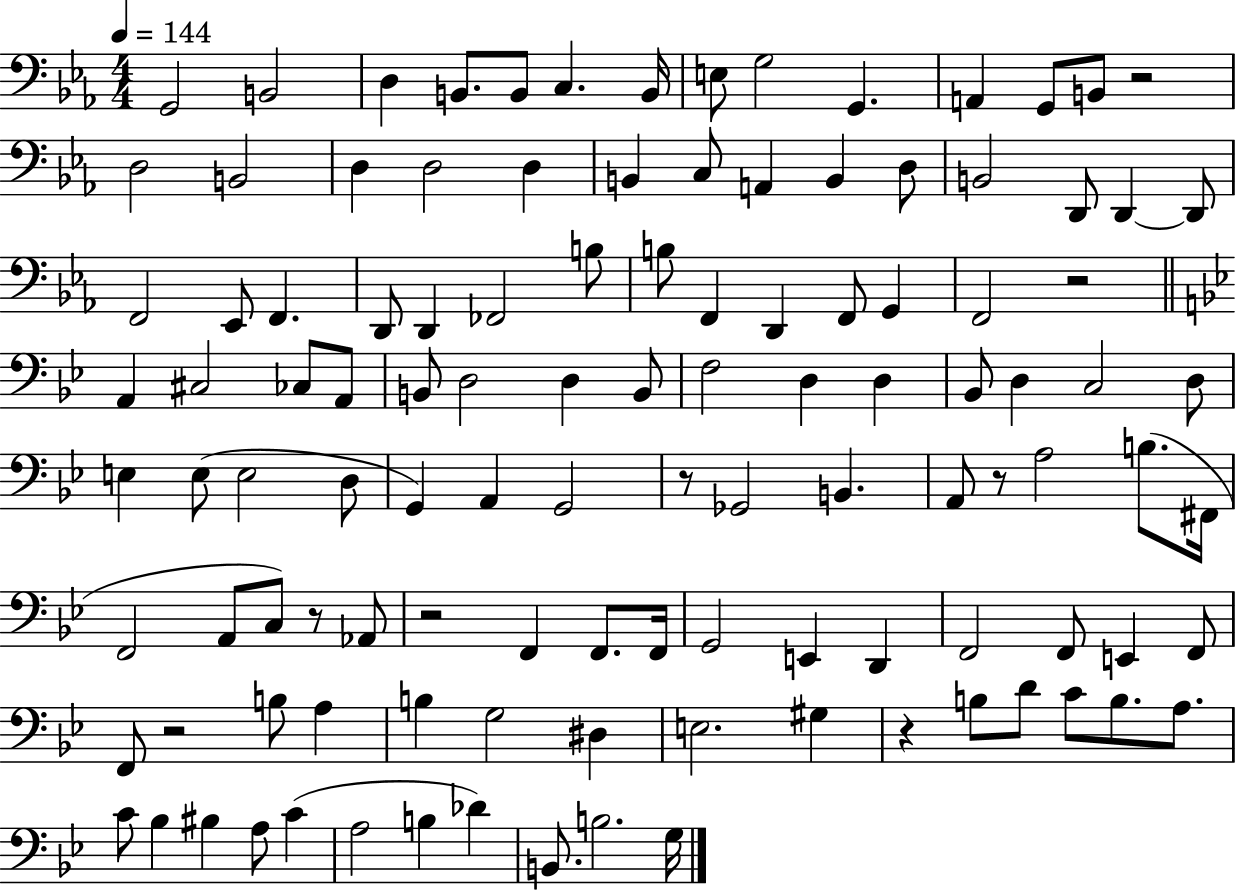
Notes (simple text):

G2/h B2/h D3/q B2/e. B2/e C3/q. B2/s E3/e G3/h G2/q. A2/q G2/e B2/e R/h D3/h B2/h D3/q D3/h D3/q B2/q C3/e A2/q B2/q D3/e B2/h D2/e D2/q D2/e F2/h Eb2/e F2/q. D2/e D2/q Fb2/h B3/e B3/e F2/q D2/q F2/e G2/q F2/h R/h A2/q C#3/h Cb3/e A2/e B2/e D3/h D3/q B2/e F3/h D3/q D3/q Bb2/e D3/q C3/h D3/e E3/q E3/e E3/h D3/e G2/q A2/q G2/h R/e Gb2/h B2/q. A2/e R/e A3/h B3/e. F#2/s F2/h A2/e C3/e R/e Ab2/e R/h F2/q F2/e. F2/s G2/h E2/q D2/q F2/h F2/e E2/q F2/e F2/e R/h B3/e A3/q B3/q G3/h D#3/q E3/h. G#3/q R/q B3/e D4/e C4/e B3/e. A3/e. C4/e Bb3/q B#3/q A3/e C4/q A3/h B3/q Db4/q B2/e. B3/h. G3/s